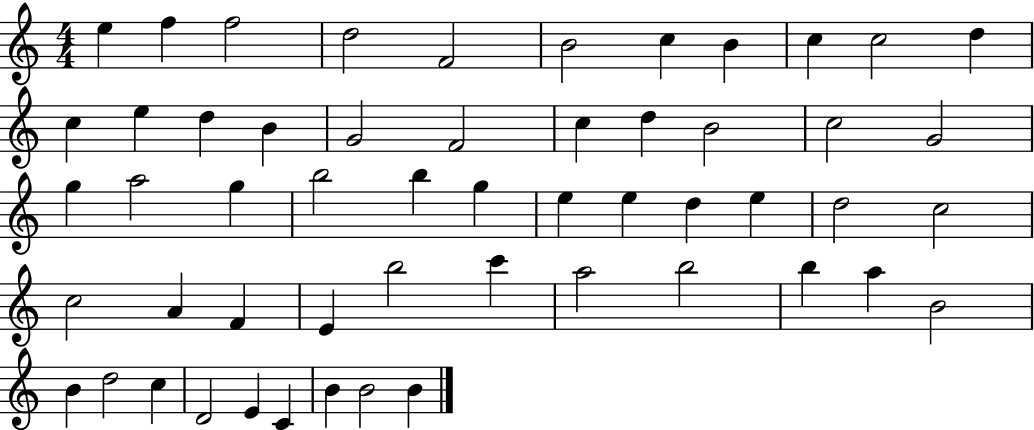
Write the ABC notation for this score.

X:1
T:
M:4/4
L:1/8
K:C
e2 f2 f4 | d4 F4 | B4 c2 B2 | c2 c4 d2 |
c2 e2 d2 B2 | G4 F4 | c2 d2 B4 | c4 G4 |
g2 a4 g2 | b4 b2 g2 | e2 e2 d2 e2 | d4 c4 |
c4 A2 F2 | E2 b4 c'2 | a4 b4 | b2 a2 B4 |
B2 d4 c2 | D4 E2 C2 | B2 B4 B2 |]